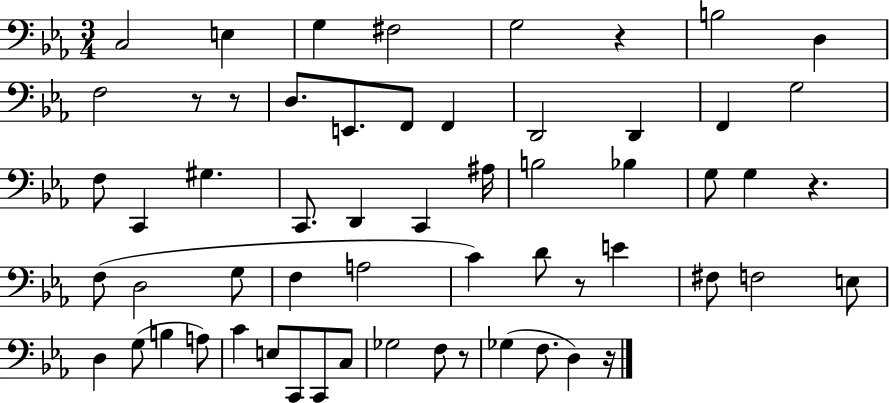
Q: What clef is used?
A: bass